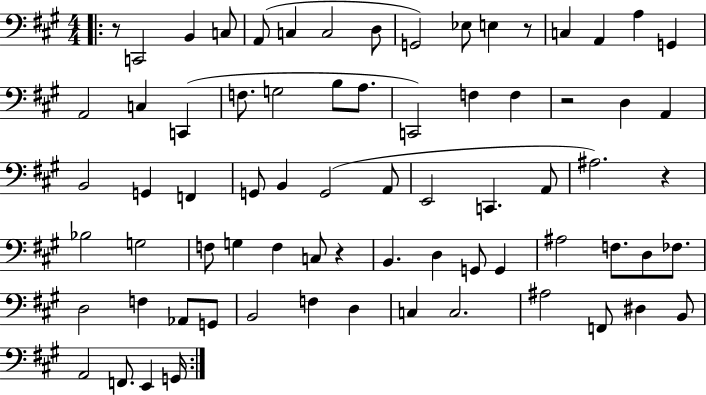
{
  \clef bass
  \numericTimeSignature
  \time 4/4
  \key a \major
  \repeat volta 2 { \bar ".|:" r8 c,2 b,4 c8 | a,8( c4 c2 d8 | g,2) ees8 e4 r8 | c4 a,4 a4 g,4 | \break a,2 c4 c,4( | f8. g2 b8 a8. | c,2) f4 f4 | r2 d4 a,4 | \break b,2 g,4 f,4 | g,8 b,4 g,2( a,8 | e,2 c,4. a,8 | ais2.) r4 | \break bes2 g2 | f8 g4 f4 c8 r4 | b,4. d4 g,8 g,4 | ais2 f8. d8 fes8. | \break d2 f4 aes,8 g,8 | b,2 f4 d4 | c4 c2. | ais2 f,8 dis4 b,8 | \break a,2 f,8. e,4 g,16 | }
}